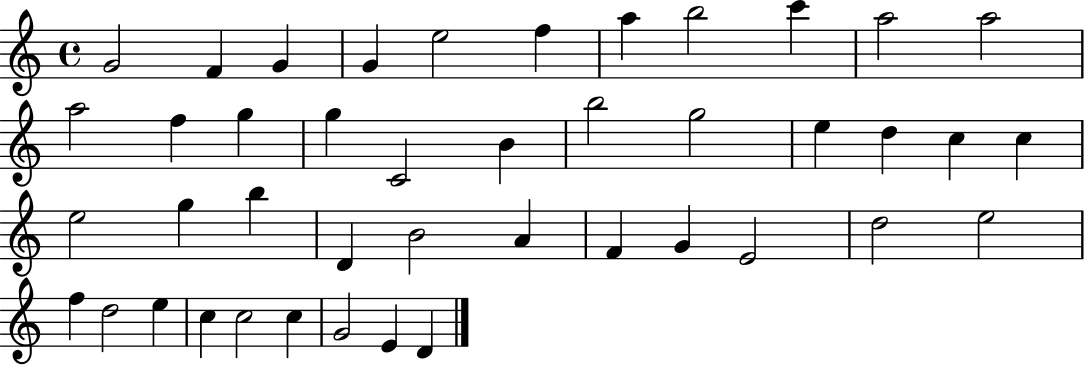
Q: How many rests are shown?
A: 0